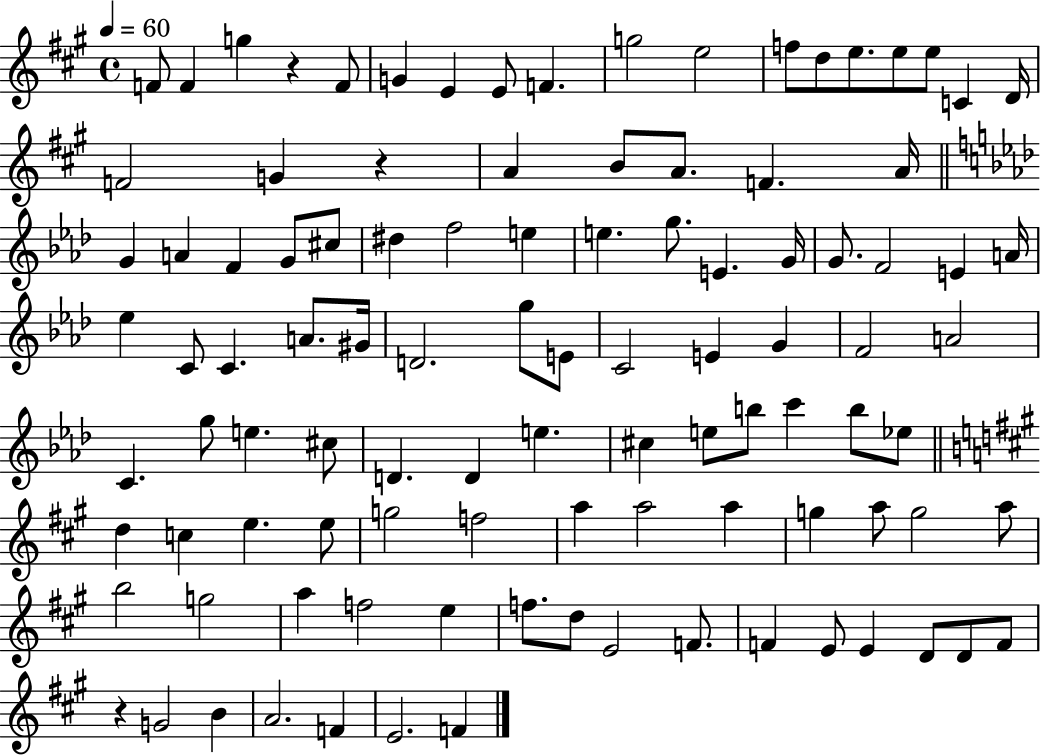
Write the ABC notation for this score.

X:1
T:
M:C
L:1/8
Q:1/4=60
K:A
=F =F2 =g2 z2 =F | =G2 E2 E =F3 | =g4 e4 | =f d e3/2 e e =C2 D/2 |
=F4 =G2 z2 | A2 B A3/2 =F3 A/2 ||
K:Ab
G2 =A2 F2 G ^c | ^d2 f4 =e2 | =e3 g3/2 =E3 G/2 | G3/2 F4 =E2 =A/2 |
e2 C C3 =A3/2 ^G/2 | =D6 g =E | C4 =E2 G2 | F4 =A4 |
C3 g =e3 ^c | =D3 =D2 =e3 | ^c2 =e =b =c'2 =b _e ||
K:A
d2 =c2 e3 e | =g4 =f4 | a2 a4 a2 | =g2 a =g4 a |
b4 =g4 | a2 =f4 e2 | =f3/2 d E4 =F3/2 | =F2 E E2 D D =F |
z2 =G4 B2 | A6 =F2 | E6 =F2 |]